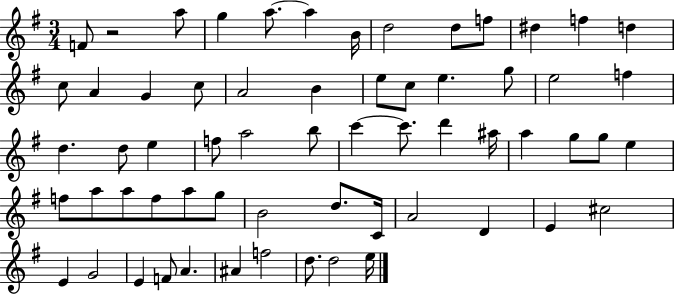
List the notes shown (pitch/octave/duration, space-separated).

F4/e R/h A5/e G5/q A5/e. A5/q B4/s D5/h D5/e F5/e D#5/q F5/q D5/q C5/e A4/q G4/q C5/e A4/h B4/q E5/e C5/e E5/q. G5/e E5/h F5/q D5/q. D5/e E5/q F5/e A5/h B5/e C6/q C6/e. D6/q A#5/s A5/q G5/e G5/e E5/q F5/e A5/e A5/e F5/e A5/e G5/e B4/h D5/e. C4/s A4/h D4/q E4/q C#5/h E4/q G4/h E4/q F4/e A4/q. A#4/q F5/h D5/e. D5/h E5/s